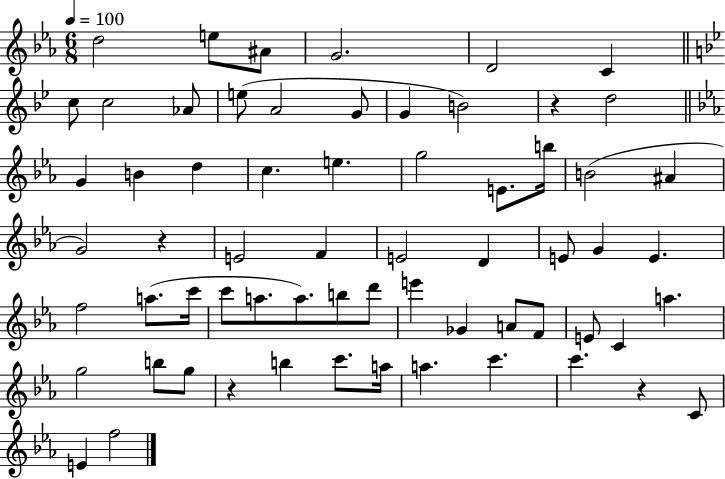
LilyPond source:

{
  \clef treble
  \numericTimeSignature
  \time 6/8
  \key ees \major
  \tempo 4 = 100
  d''2 e''8 ais'8 | g'2. | d'2 c'4 | \bar "||" \break \key bes \major c''8 c''2 aes'8 | e''8( a'2 g'8 | g'4 b'2) | r4 d''2 | \break \bar "||" \break \key c \minor g'4 b'4 d''4 | c''4. e''4. | g''2 e'8. b''16 | b'2( ais'4 | \break g'2) r4 | e'2 f'4 | e'2 d'4 | e'8 g'4 e'4. | \break f''2 a''8.( c'''16 | c'''8 a''8. a''8.) b''8 d'''8 | e'''4 ges'4 a'8 f'8 | e'8 c'4 a''4. | \break g''2 b''8 g''8 | r4 b''4 c'''8. a''16 | a''4. c'''4. | c'''4. r4 c'8 | \break e'4 f''2 | \bar "|."
}